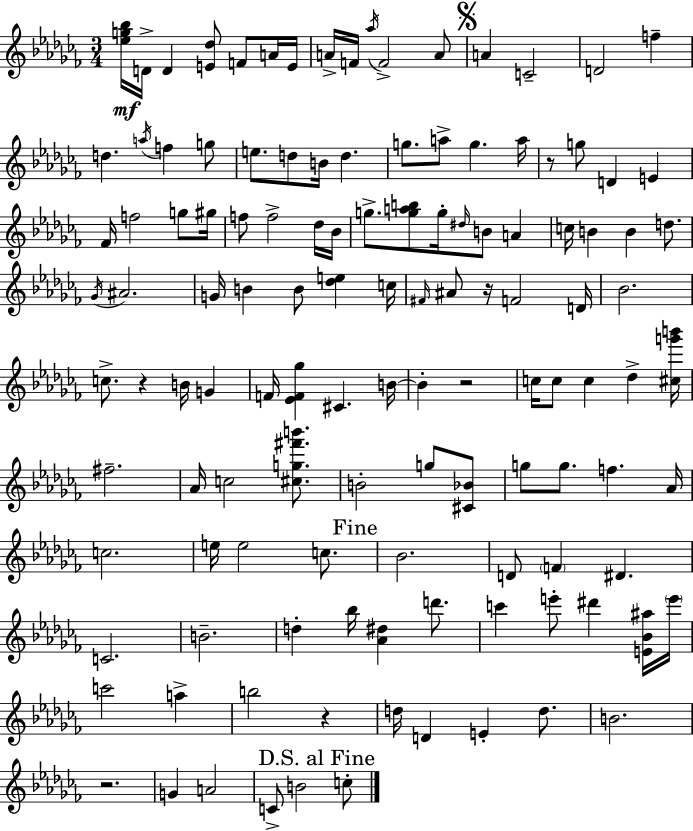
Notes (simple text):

[Eb5,G5,Bb5]/s D4/s D4/q [E4,Db5]/e F4/e A4/s E4/s A4/s F4/s {Ab5/s} F4/h A4/e A4/q C4/h D4/h F5/q D5/q. {A5/s} F5/q G5/e E5/e. D5/e B4/s D5/q. G5/e. A5/e G5/q. A5/s R/e G5/e D4/q E4/q Fb4/s F5/h G5/e G#5/s F5/e F5/h Db5/s Bb4/s G5/e. [G5,A5,B5]/e G5/s {D#5/s} B4/e A4/q C5/s B4/q B4/q D5/e. {Gb4/s} A#4/h. G4/s B4/q B4/e [Db5,E5]/q C5/s {F#4/s} A#4/e R/s F4/h D4/s Bb4/h. C5/e. R/q B4/s G4/q F4/s [Eb4,F4,Gb5]/q C#4/q. B4/s B4/q R/h C5/s C5/e C5/q Db5/q [C#5,G6,B6]/s F#5/h. Ab4/s C5/h [C#5,G5,F#6,B6]/e. B4/h G5/e [C#4,Bb4]/e G5/e G5/e. F5/q. Ab4/s C5/h. E5/s E5/h C5/e. Bb4/h. D4/e F4/q D#4/q. C4/h. B4/h. D5/q Bb5/s [Ab4,D#5]/q D6/e. C6/q E6/e D#6/q [E4,Bb4,A#5]/s E6/s C6/h A5/q B5/h R/q D5/s D4/q E4/q D5/e. B4/h. R/h. G4/q A4/h C4/e B4/h C5/e